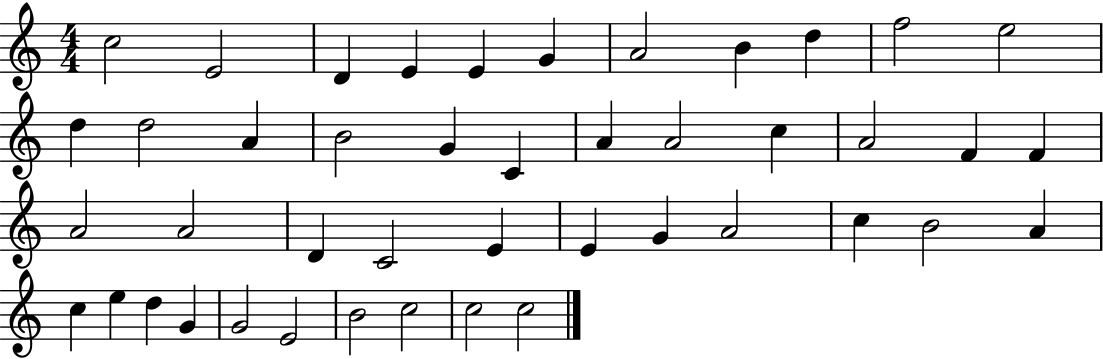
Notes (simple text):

C5/h E4/h D4/q E4/q E4/q G4/q A4/h B4/q D5/q F5/h E5/h D5/q D5/h A4/q B4/h G4/q C4/q A4/q A4/h C5/q A4/h F4/q F4/q A4/h A4/h D4/q C4/h E4/q E4/q G4/q A4/h C5/q B4/h A4/q C5/q E5/q D5/q G4/q G4/h E4/h B4/h C5/h C5/h C5/h